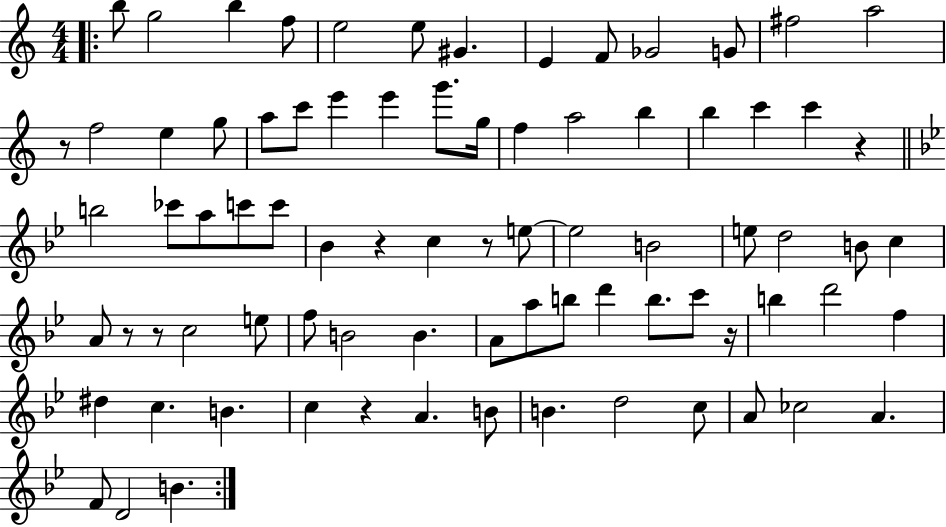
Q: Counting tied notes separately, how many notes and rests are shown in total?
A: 80